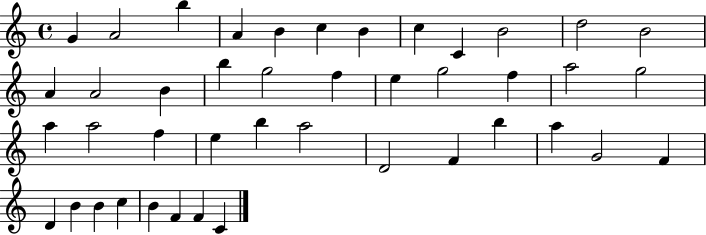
{
  \clef treble
  \time 4/4
  \defaultTimeSignature
  \key c \major
  g'4 a'2 b''4 | a'4 b'4 c''4 b'4 | c''4 c'4 b'2 | d''2 b'2 | \break a'4 a'2 b'4 | b''4 g''2 f''4 | e''4 g''2 f''4 | a''2 g''2 | \break a''4 a''2 f''4 | e''4 b''4 a''2 | d'2 f'4 b''4 | a''4 g'2 f'4 | \break d'4 b'4 b'4 c''4 | b'4 f'4 f'4 c'4 | \bar "|."
}